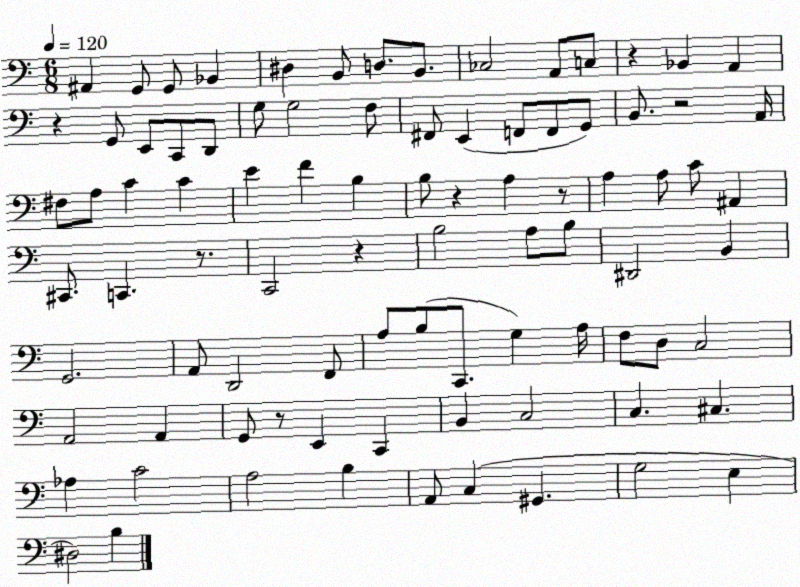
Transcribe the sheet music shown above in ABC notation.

X:1
T:
M:6/8
L:1/8
Q:1/4=120
K:C clef=bass
^A,,2 G,, G,, _B,,2 | ^D,2 B,, =D,3/2 B,,3/2 | _C,4 A,, =C, | z2 _B,,2 A,,2 |
z2 G,, E,, C,, D,, | G, G,4 F, | ^F,, (E,,2 =F,, =F,, G,,) | B,,3/2 z4 A,,/2 |
^F, A, C2 C2 | E2 F2 B,2 | B, z2 A,2 z | A,2 A, C ^A,,2 |
^C,,3/2 =C,,3 z3/2 | C,,4 z2 | B,4 A, B, | ^D,,4 B,,2 |
G,,6 | A,, D,,4 F,, | A, (B, C,,3/2 G,2) A,/2 | F, D, C,4 |
A,,4 A,,2 | G,, z E,,2 C,,2 | B,,2 C,4 | C,3 ^C,3 |
_A,2 C4 | A,4 B,2 | A,, (C,2 ^G,,3 | G,4 E,2 |
^D,4) B,2 |]